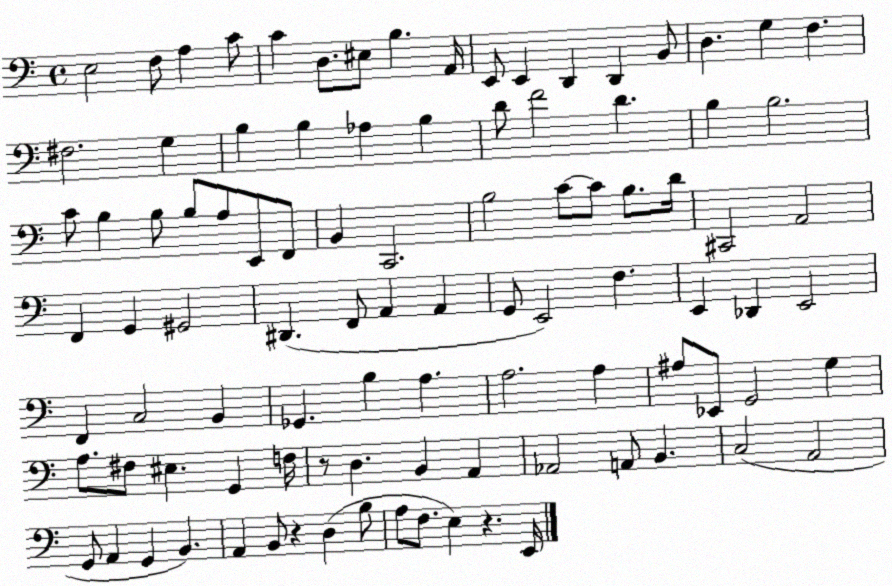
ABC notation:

X:1
T:
M:C
L:1/8
K:C clef=bass
E,4 F, A,2 C | C2 D,3/2 ^E, B,3 A,,/2 | E,, E,,2 D,,2 D,,2 B,, | D,3 G,2 F,3 |
^F,6 G,2 | B,2 B,2 _A,2 B,2 | D F4 D3 | B,2 B,6 |
C B,2 B, B, A, E,, F,, | B,,2 C,,6 | B,4 C- C B,3/2 D/2 | ^C,,4 A,,4 |
F,,2 G,,2 ^G,,4 | (^D,,3 F,, A,,2 A,,2 | G,, E,,4) F,3 | E,,2 _D,,2 E,,4 |
F,,2 C,4 B,,2 | _G,,3 B,2 A,3 | A,6 A,2 | ^A, _E,, G,,4 G,2 |
A,3/2 ^F, ^E,3 G,,2 =F,/2 | z D,3 B,,2 A,,2 | _A,,4 =A,, B,,3 | (C,4 A,,4 |
G,, A,,2 G,,2 B,,3) | A,,2 B,, z2 (D,2 B, | A, F,3/2 E,2) z3 E,,/2 |]